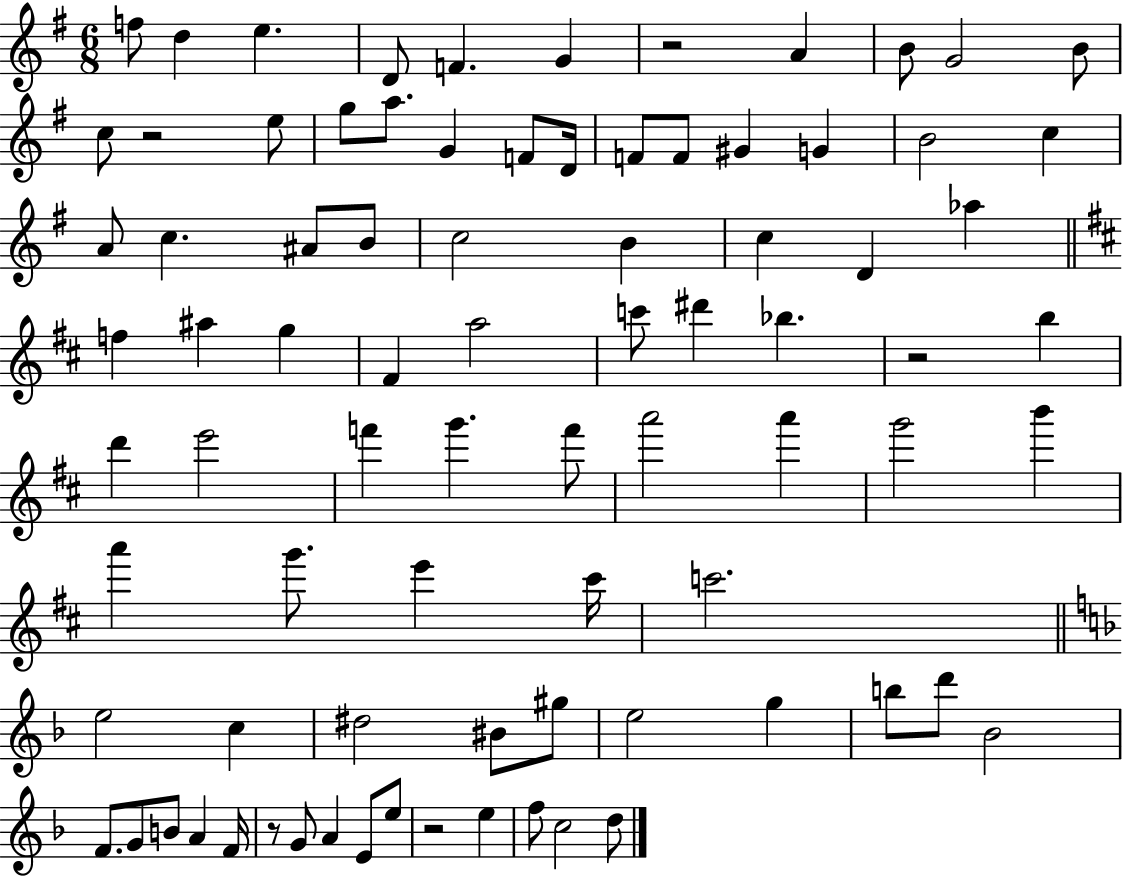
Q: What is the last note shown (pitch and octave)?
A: D5